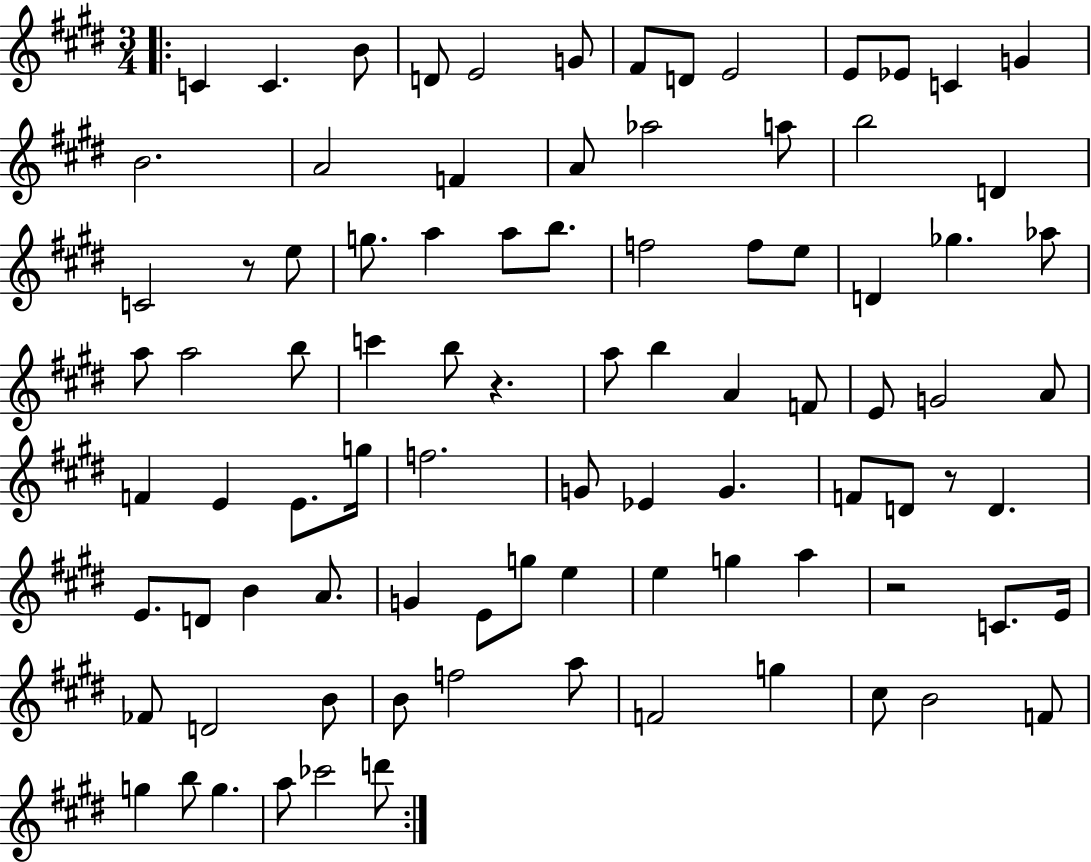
X:1
T:
M:3/4
L:1/8
K:E
|: =C2 =C3 B | =D E4 =G | F =D E4 | E _E =C2 =G2 |
B6 | A4 =F2 | A _a4 =a | b4 =D2 |
=C4 z e | =g3/2 a2 a b3/2 | =f4 =f e | =D2 _g3 _a |
a a4 b | =c'2 b z3 | a b2 A2 =F | E =G4 A |
=F2 E2 E3/2 =g/2 | =f6 | =G _E2 =G3 | =F =D z =D3 |
E3/2 =D B2 A3/2 | =G2 E =g e2 | e2 =g2 a2 | z4 =C3/2 E/2 |
_F =D4 B | B =f4 a | =F4 =g2 | c B4 =F |
=g2 b =g3 | a _c'4 =d' :|